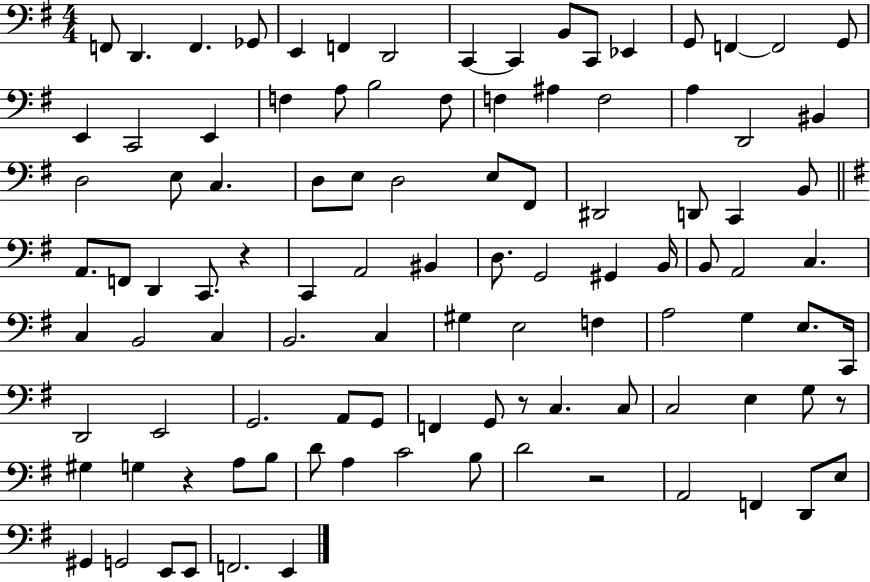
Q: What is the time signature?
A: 4/4